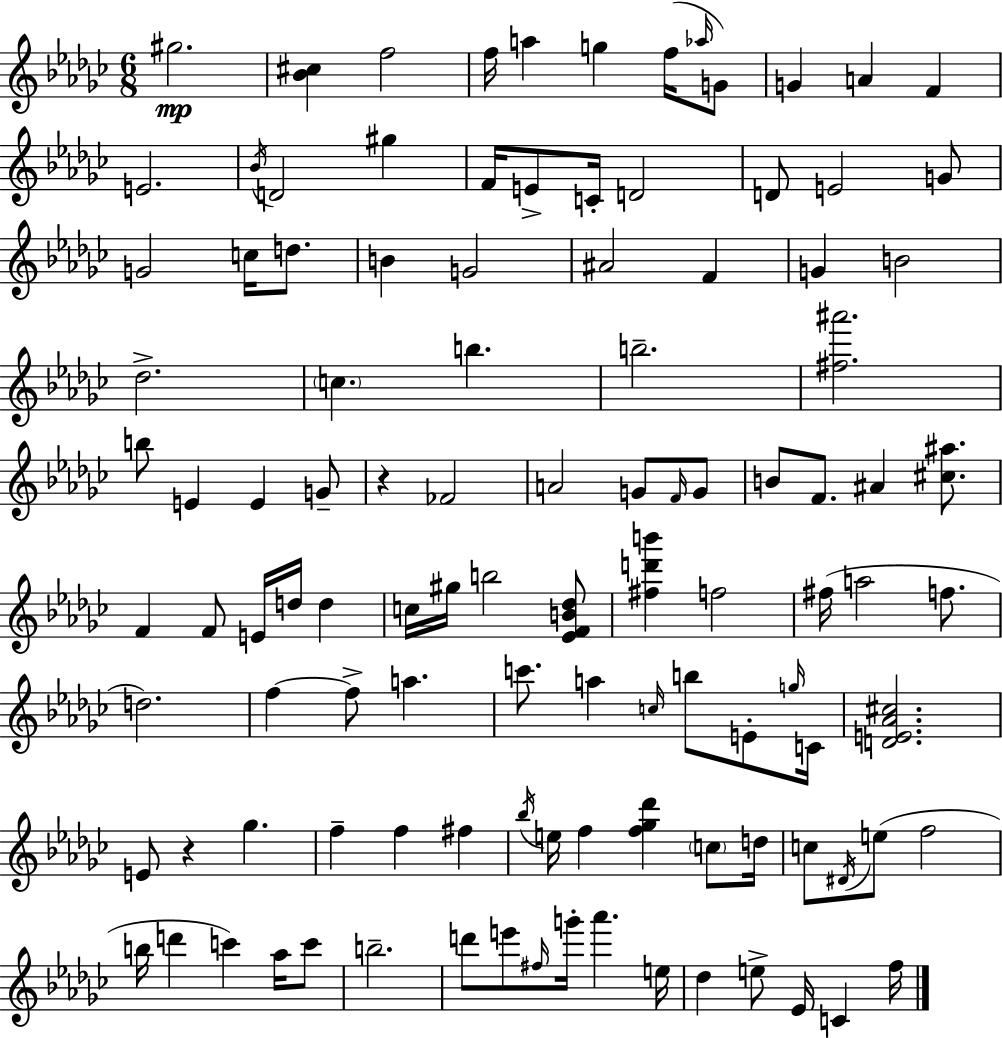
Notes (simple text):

G#5/h. [Bb4,C#5]/q F5/h F5/s A5/q G5/q F5/s {Ab5/s} G4/e G4/q A4/q F4/q E4/h. {Bb4/s} D4/h G#5/q F4/s E4/e C4/s D4/h D4/e E4/h G4/e G4/h C5/s D5/e. B4/q G4/h A#4/h F4/q G4/q B4/h Db5/h. C5/q. B5/q. B5/h. [F#5,A#6]/h. B5/e E4/q E4/q G4/e R/q Fb4/h A4/h G4/e {F4/s} G4/e B4/e F4/e. A#4/q [C#5,A#5]/e. F4/q F4/e E4/s D5/s D5/q C5/s G#5/s B5/h [Eb4,F4,B4,Db5]/e [F#5,D6,B6]/q F5/h F#5/s A5/h F5/e. D5/h. F5/q F5/e A5/q. C6/e. A5/q {C5/s} B5/e E4/e {G5/s} C4/s [D4,E4,Ab4,C#5]/h. E4/e R/q Gb5/q. F5/q F5/q F#5/q {Bb5/s} E5/s F5/q [F5,Gb5,Db6]/q C5/e D5/s C5/e {D#4/s} E5/e F5/h B5/s D6/q C6/q Ab5/s C6/e B5/h. D6/e E6/e {F#5/s} G6/s Ab6/q. E5/s Db5/q E5/e Eb4/s C4/q F5/s